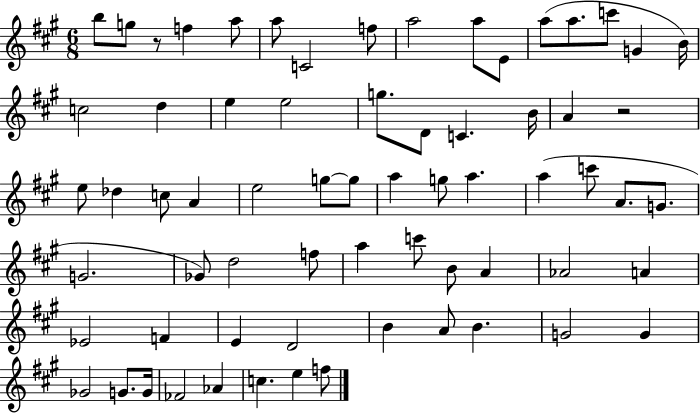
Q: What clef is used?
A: treble